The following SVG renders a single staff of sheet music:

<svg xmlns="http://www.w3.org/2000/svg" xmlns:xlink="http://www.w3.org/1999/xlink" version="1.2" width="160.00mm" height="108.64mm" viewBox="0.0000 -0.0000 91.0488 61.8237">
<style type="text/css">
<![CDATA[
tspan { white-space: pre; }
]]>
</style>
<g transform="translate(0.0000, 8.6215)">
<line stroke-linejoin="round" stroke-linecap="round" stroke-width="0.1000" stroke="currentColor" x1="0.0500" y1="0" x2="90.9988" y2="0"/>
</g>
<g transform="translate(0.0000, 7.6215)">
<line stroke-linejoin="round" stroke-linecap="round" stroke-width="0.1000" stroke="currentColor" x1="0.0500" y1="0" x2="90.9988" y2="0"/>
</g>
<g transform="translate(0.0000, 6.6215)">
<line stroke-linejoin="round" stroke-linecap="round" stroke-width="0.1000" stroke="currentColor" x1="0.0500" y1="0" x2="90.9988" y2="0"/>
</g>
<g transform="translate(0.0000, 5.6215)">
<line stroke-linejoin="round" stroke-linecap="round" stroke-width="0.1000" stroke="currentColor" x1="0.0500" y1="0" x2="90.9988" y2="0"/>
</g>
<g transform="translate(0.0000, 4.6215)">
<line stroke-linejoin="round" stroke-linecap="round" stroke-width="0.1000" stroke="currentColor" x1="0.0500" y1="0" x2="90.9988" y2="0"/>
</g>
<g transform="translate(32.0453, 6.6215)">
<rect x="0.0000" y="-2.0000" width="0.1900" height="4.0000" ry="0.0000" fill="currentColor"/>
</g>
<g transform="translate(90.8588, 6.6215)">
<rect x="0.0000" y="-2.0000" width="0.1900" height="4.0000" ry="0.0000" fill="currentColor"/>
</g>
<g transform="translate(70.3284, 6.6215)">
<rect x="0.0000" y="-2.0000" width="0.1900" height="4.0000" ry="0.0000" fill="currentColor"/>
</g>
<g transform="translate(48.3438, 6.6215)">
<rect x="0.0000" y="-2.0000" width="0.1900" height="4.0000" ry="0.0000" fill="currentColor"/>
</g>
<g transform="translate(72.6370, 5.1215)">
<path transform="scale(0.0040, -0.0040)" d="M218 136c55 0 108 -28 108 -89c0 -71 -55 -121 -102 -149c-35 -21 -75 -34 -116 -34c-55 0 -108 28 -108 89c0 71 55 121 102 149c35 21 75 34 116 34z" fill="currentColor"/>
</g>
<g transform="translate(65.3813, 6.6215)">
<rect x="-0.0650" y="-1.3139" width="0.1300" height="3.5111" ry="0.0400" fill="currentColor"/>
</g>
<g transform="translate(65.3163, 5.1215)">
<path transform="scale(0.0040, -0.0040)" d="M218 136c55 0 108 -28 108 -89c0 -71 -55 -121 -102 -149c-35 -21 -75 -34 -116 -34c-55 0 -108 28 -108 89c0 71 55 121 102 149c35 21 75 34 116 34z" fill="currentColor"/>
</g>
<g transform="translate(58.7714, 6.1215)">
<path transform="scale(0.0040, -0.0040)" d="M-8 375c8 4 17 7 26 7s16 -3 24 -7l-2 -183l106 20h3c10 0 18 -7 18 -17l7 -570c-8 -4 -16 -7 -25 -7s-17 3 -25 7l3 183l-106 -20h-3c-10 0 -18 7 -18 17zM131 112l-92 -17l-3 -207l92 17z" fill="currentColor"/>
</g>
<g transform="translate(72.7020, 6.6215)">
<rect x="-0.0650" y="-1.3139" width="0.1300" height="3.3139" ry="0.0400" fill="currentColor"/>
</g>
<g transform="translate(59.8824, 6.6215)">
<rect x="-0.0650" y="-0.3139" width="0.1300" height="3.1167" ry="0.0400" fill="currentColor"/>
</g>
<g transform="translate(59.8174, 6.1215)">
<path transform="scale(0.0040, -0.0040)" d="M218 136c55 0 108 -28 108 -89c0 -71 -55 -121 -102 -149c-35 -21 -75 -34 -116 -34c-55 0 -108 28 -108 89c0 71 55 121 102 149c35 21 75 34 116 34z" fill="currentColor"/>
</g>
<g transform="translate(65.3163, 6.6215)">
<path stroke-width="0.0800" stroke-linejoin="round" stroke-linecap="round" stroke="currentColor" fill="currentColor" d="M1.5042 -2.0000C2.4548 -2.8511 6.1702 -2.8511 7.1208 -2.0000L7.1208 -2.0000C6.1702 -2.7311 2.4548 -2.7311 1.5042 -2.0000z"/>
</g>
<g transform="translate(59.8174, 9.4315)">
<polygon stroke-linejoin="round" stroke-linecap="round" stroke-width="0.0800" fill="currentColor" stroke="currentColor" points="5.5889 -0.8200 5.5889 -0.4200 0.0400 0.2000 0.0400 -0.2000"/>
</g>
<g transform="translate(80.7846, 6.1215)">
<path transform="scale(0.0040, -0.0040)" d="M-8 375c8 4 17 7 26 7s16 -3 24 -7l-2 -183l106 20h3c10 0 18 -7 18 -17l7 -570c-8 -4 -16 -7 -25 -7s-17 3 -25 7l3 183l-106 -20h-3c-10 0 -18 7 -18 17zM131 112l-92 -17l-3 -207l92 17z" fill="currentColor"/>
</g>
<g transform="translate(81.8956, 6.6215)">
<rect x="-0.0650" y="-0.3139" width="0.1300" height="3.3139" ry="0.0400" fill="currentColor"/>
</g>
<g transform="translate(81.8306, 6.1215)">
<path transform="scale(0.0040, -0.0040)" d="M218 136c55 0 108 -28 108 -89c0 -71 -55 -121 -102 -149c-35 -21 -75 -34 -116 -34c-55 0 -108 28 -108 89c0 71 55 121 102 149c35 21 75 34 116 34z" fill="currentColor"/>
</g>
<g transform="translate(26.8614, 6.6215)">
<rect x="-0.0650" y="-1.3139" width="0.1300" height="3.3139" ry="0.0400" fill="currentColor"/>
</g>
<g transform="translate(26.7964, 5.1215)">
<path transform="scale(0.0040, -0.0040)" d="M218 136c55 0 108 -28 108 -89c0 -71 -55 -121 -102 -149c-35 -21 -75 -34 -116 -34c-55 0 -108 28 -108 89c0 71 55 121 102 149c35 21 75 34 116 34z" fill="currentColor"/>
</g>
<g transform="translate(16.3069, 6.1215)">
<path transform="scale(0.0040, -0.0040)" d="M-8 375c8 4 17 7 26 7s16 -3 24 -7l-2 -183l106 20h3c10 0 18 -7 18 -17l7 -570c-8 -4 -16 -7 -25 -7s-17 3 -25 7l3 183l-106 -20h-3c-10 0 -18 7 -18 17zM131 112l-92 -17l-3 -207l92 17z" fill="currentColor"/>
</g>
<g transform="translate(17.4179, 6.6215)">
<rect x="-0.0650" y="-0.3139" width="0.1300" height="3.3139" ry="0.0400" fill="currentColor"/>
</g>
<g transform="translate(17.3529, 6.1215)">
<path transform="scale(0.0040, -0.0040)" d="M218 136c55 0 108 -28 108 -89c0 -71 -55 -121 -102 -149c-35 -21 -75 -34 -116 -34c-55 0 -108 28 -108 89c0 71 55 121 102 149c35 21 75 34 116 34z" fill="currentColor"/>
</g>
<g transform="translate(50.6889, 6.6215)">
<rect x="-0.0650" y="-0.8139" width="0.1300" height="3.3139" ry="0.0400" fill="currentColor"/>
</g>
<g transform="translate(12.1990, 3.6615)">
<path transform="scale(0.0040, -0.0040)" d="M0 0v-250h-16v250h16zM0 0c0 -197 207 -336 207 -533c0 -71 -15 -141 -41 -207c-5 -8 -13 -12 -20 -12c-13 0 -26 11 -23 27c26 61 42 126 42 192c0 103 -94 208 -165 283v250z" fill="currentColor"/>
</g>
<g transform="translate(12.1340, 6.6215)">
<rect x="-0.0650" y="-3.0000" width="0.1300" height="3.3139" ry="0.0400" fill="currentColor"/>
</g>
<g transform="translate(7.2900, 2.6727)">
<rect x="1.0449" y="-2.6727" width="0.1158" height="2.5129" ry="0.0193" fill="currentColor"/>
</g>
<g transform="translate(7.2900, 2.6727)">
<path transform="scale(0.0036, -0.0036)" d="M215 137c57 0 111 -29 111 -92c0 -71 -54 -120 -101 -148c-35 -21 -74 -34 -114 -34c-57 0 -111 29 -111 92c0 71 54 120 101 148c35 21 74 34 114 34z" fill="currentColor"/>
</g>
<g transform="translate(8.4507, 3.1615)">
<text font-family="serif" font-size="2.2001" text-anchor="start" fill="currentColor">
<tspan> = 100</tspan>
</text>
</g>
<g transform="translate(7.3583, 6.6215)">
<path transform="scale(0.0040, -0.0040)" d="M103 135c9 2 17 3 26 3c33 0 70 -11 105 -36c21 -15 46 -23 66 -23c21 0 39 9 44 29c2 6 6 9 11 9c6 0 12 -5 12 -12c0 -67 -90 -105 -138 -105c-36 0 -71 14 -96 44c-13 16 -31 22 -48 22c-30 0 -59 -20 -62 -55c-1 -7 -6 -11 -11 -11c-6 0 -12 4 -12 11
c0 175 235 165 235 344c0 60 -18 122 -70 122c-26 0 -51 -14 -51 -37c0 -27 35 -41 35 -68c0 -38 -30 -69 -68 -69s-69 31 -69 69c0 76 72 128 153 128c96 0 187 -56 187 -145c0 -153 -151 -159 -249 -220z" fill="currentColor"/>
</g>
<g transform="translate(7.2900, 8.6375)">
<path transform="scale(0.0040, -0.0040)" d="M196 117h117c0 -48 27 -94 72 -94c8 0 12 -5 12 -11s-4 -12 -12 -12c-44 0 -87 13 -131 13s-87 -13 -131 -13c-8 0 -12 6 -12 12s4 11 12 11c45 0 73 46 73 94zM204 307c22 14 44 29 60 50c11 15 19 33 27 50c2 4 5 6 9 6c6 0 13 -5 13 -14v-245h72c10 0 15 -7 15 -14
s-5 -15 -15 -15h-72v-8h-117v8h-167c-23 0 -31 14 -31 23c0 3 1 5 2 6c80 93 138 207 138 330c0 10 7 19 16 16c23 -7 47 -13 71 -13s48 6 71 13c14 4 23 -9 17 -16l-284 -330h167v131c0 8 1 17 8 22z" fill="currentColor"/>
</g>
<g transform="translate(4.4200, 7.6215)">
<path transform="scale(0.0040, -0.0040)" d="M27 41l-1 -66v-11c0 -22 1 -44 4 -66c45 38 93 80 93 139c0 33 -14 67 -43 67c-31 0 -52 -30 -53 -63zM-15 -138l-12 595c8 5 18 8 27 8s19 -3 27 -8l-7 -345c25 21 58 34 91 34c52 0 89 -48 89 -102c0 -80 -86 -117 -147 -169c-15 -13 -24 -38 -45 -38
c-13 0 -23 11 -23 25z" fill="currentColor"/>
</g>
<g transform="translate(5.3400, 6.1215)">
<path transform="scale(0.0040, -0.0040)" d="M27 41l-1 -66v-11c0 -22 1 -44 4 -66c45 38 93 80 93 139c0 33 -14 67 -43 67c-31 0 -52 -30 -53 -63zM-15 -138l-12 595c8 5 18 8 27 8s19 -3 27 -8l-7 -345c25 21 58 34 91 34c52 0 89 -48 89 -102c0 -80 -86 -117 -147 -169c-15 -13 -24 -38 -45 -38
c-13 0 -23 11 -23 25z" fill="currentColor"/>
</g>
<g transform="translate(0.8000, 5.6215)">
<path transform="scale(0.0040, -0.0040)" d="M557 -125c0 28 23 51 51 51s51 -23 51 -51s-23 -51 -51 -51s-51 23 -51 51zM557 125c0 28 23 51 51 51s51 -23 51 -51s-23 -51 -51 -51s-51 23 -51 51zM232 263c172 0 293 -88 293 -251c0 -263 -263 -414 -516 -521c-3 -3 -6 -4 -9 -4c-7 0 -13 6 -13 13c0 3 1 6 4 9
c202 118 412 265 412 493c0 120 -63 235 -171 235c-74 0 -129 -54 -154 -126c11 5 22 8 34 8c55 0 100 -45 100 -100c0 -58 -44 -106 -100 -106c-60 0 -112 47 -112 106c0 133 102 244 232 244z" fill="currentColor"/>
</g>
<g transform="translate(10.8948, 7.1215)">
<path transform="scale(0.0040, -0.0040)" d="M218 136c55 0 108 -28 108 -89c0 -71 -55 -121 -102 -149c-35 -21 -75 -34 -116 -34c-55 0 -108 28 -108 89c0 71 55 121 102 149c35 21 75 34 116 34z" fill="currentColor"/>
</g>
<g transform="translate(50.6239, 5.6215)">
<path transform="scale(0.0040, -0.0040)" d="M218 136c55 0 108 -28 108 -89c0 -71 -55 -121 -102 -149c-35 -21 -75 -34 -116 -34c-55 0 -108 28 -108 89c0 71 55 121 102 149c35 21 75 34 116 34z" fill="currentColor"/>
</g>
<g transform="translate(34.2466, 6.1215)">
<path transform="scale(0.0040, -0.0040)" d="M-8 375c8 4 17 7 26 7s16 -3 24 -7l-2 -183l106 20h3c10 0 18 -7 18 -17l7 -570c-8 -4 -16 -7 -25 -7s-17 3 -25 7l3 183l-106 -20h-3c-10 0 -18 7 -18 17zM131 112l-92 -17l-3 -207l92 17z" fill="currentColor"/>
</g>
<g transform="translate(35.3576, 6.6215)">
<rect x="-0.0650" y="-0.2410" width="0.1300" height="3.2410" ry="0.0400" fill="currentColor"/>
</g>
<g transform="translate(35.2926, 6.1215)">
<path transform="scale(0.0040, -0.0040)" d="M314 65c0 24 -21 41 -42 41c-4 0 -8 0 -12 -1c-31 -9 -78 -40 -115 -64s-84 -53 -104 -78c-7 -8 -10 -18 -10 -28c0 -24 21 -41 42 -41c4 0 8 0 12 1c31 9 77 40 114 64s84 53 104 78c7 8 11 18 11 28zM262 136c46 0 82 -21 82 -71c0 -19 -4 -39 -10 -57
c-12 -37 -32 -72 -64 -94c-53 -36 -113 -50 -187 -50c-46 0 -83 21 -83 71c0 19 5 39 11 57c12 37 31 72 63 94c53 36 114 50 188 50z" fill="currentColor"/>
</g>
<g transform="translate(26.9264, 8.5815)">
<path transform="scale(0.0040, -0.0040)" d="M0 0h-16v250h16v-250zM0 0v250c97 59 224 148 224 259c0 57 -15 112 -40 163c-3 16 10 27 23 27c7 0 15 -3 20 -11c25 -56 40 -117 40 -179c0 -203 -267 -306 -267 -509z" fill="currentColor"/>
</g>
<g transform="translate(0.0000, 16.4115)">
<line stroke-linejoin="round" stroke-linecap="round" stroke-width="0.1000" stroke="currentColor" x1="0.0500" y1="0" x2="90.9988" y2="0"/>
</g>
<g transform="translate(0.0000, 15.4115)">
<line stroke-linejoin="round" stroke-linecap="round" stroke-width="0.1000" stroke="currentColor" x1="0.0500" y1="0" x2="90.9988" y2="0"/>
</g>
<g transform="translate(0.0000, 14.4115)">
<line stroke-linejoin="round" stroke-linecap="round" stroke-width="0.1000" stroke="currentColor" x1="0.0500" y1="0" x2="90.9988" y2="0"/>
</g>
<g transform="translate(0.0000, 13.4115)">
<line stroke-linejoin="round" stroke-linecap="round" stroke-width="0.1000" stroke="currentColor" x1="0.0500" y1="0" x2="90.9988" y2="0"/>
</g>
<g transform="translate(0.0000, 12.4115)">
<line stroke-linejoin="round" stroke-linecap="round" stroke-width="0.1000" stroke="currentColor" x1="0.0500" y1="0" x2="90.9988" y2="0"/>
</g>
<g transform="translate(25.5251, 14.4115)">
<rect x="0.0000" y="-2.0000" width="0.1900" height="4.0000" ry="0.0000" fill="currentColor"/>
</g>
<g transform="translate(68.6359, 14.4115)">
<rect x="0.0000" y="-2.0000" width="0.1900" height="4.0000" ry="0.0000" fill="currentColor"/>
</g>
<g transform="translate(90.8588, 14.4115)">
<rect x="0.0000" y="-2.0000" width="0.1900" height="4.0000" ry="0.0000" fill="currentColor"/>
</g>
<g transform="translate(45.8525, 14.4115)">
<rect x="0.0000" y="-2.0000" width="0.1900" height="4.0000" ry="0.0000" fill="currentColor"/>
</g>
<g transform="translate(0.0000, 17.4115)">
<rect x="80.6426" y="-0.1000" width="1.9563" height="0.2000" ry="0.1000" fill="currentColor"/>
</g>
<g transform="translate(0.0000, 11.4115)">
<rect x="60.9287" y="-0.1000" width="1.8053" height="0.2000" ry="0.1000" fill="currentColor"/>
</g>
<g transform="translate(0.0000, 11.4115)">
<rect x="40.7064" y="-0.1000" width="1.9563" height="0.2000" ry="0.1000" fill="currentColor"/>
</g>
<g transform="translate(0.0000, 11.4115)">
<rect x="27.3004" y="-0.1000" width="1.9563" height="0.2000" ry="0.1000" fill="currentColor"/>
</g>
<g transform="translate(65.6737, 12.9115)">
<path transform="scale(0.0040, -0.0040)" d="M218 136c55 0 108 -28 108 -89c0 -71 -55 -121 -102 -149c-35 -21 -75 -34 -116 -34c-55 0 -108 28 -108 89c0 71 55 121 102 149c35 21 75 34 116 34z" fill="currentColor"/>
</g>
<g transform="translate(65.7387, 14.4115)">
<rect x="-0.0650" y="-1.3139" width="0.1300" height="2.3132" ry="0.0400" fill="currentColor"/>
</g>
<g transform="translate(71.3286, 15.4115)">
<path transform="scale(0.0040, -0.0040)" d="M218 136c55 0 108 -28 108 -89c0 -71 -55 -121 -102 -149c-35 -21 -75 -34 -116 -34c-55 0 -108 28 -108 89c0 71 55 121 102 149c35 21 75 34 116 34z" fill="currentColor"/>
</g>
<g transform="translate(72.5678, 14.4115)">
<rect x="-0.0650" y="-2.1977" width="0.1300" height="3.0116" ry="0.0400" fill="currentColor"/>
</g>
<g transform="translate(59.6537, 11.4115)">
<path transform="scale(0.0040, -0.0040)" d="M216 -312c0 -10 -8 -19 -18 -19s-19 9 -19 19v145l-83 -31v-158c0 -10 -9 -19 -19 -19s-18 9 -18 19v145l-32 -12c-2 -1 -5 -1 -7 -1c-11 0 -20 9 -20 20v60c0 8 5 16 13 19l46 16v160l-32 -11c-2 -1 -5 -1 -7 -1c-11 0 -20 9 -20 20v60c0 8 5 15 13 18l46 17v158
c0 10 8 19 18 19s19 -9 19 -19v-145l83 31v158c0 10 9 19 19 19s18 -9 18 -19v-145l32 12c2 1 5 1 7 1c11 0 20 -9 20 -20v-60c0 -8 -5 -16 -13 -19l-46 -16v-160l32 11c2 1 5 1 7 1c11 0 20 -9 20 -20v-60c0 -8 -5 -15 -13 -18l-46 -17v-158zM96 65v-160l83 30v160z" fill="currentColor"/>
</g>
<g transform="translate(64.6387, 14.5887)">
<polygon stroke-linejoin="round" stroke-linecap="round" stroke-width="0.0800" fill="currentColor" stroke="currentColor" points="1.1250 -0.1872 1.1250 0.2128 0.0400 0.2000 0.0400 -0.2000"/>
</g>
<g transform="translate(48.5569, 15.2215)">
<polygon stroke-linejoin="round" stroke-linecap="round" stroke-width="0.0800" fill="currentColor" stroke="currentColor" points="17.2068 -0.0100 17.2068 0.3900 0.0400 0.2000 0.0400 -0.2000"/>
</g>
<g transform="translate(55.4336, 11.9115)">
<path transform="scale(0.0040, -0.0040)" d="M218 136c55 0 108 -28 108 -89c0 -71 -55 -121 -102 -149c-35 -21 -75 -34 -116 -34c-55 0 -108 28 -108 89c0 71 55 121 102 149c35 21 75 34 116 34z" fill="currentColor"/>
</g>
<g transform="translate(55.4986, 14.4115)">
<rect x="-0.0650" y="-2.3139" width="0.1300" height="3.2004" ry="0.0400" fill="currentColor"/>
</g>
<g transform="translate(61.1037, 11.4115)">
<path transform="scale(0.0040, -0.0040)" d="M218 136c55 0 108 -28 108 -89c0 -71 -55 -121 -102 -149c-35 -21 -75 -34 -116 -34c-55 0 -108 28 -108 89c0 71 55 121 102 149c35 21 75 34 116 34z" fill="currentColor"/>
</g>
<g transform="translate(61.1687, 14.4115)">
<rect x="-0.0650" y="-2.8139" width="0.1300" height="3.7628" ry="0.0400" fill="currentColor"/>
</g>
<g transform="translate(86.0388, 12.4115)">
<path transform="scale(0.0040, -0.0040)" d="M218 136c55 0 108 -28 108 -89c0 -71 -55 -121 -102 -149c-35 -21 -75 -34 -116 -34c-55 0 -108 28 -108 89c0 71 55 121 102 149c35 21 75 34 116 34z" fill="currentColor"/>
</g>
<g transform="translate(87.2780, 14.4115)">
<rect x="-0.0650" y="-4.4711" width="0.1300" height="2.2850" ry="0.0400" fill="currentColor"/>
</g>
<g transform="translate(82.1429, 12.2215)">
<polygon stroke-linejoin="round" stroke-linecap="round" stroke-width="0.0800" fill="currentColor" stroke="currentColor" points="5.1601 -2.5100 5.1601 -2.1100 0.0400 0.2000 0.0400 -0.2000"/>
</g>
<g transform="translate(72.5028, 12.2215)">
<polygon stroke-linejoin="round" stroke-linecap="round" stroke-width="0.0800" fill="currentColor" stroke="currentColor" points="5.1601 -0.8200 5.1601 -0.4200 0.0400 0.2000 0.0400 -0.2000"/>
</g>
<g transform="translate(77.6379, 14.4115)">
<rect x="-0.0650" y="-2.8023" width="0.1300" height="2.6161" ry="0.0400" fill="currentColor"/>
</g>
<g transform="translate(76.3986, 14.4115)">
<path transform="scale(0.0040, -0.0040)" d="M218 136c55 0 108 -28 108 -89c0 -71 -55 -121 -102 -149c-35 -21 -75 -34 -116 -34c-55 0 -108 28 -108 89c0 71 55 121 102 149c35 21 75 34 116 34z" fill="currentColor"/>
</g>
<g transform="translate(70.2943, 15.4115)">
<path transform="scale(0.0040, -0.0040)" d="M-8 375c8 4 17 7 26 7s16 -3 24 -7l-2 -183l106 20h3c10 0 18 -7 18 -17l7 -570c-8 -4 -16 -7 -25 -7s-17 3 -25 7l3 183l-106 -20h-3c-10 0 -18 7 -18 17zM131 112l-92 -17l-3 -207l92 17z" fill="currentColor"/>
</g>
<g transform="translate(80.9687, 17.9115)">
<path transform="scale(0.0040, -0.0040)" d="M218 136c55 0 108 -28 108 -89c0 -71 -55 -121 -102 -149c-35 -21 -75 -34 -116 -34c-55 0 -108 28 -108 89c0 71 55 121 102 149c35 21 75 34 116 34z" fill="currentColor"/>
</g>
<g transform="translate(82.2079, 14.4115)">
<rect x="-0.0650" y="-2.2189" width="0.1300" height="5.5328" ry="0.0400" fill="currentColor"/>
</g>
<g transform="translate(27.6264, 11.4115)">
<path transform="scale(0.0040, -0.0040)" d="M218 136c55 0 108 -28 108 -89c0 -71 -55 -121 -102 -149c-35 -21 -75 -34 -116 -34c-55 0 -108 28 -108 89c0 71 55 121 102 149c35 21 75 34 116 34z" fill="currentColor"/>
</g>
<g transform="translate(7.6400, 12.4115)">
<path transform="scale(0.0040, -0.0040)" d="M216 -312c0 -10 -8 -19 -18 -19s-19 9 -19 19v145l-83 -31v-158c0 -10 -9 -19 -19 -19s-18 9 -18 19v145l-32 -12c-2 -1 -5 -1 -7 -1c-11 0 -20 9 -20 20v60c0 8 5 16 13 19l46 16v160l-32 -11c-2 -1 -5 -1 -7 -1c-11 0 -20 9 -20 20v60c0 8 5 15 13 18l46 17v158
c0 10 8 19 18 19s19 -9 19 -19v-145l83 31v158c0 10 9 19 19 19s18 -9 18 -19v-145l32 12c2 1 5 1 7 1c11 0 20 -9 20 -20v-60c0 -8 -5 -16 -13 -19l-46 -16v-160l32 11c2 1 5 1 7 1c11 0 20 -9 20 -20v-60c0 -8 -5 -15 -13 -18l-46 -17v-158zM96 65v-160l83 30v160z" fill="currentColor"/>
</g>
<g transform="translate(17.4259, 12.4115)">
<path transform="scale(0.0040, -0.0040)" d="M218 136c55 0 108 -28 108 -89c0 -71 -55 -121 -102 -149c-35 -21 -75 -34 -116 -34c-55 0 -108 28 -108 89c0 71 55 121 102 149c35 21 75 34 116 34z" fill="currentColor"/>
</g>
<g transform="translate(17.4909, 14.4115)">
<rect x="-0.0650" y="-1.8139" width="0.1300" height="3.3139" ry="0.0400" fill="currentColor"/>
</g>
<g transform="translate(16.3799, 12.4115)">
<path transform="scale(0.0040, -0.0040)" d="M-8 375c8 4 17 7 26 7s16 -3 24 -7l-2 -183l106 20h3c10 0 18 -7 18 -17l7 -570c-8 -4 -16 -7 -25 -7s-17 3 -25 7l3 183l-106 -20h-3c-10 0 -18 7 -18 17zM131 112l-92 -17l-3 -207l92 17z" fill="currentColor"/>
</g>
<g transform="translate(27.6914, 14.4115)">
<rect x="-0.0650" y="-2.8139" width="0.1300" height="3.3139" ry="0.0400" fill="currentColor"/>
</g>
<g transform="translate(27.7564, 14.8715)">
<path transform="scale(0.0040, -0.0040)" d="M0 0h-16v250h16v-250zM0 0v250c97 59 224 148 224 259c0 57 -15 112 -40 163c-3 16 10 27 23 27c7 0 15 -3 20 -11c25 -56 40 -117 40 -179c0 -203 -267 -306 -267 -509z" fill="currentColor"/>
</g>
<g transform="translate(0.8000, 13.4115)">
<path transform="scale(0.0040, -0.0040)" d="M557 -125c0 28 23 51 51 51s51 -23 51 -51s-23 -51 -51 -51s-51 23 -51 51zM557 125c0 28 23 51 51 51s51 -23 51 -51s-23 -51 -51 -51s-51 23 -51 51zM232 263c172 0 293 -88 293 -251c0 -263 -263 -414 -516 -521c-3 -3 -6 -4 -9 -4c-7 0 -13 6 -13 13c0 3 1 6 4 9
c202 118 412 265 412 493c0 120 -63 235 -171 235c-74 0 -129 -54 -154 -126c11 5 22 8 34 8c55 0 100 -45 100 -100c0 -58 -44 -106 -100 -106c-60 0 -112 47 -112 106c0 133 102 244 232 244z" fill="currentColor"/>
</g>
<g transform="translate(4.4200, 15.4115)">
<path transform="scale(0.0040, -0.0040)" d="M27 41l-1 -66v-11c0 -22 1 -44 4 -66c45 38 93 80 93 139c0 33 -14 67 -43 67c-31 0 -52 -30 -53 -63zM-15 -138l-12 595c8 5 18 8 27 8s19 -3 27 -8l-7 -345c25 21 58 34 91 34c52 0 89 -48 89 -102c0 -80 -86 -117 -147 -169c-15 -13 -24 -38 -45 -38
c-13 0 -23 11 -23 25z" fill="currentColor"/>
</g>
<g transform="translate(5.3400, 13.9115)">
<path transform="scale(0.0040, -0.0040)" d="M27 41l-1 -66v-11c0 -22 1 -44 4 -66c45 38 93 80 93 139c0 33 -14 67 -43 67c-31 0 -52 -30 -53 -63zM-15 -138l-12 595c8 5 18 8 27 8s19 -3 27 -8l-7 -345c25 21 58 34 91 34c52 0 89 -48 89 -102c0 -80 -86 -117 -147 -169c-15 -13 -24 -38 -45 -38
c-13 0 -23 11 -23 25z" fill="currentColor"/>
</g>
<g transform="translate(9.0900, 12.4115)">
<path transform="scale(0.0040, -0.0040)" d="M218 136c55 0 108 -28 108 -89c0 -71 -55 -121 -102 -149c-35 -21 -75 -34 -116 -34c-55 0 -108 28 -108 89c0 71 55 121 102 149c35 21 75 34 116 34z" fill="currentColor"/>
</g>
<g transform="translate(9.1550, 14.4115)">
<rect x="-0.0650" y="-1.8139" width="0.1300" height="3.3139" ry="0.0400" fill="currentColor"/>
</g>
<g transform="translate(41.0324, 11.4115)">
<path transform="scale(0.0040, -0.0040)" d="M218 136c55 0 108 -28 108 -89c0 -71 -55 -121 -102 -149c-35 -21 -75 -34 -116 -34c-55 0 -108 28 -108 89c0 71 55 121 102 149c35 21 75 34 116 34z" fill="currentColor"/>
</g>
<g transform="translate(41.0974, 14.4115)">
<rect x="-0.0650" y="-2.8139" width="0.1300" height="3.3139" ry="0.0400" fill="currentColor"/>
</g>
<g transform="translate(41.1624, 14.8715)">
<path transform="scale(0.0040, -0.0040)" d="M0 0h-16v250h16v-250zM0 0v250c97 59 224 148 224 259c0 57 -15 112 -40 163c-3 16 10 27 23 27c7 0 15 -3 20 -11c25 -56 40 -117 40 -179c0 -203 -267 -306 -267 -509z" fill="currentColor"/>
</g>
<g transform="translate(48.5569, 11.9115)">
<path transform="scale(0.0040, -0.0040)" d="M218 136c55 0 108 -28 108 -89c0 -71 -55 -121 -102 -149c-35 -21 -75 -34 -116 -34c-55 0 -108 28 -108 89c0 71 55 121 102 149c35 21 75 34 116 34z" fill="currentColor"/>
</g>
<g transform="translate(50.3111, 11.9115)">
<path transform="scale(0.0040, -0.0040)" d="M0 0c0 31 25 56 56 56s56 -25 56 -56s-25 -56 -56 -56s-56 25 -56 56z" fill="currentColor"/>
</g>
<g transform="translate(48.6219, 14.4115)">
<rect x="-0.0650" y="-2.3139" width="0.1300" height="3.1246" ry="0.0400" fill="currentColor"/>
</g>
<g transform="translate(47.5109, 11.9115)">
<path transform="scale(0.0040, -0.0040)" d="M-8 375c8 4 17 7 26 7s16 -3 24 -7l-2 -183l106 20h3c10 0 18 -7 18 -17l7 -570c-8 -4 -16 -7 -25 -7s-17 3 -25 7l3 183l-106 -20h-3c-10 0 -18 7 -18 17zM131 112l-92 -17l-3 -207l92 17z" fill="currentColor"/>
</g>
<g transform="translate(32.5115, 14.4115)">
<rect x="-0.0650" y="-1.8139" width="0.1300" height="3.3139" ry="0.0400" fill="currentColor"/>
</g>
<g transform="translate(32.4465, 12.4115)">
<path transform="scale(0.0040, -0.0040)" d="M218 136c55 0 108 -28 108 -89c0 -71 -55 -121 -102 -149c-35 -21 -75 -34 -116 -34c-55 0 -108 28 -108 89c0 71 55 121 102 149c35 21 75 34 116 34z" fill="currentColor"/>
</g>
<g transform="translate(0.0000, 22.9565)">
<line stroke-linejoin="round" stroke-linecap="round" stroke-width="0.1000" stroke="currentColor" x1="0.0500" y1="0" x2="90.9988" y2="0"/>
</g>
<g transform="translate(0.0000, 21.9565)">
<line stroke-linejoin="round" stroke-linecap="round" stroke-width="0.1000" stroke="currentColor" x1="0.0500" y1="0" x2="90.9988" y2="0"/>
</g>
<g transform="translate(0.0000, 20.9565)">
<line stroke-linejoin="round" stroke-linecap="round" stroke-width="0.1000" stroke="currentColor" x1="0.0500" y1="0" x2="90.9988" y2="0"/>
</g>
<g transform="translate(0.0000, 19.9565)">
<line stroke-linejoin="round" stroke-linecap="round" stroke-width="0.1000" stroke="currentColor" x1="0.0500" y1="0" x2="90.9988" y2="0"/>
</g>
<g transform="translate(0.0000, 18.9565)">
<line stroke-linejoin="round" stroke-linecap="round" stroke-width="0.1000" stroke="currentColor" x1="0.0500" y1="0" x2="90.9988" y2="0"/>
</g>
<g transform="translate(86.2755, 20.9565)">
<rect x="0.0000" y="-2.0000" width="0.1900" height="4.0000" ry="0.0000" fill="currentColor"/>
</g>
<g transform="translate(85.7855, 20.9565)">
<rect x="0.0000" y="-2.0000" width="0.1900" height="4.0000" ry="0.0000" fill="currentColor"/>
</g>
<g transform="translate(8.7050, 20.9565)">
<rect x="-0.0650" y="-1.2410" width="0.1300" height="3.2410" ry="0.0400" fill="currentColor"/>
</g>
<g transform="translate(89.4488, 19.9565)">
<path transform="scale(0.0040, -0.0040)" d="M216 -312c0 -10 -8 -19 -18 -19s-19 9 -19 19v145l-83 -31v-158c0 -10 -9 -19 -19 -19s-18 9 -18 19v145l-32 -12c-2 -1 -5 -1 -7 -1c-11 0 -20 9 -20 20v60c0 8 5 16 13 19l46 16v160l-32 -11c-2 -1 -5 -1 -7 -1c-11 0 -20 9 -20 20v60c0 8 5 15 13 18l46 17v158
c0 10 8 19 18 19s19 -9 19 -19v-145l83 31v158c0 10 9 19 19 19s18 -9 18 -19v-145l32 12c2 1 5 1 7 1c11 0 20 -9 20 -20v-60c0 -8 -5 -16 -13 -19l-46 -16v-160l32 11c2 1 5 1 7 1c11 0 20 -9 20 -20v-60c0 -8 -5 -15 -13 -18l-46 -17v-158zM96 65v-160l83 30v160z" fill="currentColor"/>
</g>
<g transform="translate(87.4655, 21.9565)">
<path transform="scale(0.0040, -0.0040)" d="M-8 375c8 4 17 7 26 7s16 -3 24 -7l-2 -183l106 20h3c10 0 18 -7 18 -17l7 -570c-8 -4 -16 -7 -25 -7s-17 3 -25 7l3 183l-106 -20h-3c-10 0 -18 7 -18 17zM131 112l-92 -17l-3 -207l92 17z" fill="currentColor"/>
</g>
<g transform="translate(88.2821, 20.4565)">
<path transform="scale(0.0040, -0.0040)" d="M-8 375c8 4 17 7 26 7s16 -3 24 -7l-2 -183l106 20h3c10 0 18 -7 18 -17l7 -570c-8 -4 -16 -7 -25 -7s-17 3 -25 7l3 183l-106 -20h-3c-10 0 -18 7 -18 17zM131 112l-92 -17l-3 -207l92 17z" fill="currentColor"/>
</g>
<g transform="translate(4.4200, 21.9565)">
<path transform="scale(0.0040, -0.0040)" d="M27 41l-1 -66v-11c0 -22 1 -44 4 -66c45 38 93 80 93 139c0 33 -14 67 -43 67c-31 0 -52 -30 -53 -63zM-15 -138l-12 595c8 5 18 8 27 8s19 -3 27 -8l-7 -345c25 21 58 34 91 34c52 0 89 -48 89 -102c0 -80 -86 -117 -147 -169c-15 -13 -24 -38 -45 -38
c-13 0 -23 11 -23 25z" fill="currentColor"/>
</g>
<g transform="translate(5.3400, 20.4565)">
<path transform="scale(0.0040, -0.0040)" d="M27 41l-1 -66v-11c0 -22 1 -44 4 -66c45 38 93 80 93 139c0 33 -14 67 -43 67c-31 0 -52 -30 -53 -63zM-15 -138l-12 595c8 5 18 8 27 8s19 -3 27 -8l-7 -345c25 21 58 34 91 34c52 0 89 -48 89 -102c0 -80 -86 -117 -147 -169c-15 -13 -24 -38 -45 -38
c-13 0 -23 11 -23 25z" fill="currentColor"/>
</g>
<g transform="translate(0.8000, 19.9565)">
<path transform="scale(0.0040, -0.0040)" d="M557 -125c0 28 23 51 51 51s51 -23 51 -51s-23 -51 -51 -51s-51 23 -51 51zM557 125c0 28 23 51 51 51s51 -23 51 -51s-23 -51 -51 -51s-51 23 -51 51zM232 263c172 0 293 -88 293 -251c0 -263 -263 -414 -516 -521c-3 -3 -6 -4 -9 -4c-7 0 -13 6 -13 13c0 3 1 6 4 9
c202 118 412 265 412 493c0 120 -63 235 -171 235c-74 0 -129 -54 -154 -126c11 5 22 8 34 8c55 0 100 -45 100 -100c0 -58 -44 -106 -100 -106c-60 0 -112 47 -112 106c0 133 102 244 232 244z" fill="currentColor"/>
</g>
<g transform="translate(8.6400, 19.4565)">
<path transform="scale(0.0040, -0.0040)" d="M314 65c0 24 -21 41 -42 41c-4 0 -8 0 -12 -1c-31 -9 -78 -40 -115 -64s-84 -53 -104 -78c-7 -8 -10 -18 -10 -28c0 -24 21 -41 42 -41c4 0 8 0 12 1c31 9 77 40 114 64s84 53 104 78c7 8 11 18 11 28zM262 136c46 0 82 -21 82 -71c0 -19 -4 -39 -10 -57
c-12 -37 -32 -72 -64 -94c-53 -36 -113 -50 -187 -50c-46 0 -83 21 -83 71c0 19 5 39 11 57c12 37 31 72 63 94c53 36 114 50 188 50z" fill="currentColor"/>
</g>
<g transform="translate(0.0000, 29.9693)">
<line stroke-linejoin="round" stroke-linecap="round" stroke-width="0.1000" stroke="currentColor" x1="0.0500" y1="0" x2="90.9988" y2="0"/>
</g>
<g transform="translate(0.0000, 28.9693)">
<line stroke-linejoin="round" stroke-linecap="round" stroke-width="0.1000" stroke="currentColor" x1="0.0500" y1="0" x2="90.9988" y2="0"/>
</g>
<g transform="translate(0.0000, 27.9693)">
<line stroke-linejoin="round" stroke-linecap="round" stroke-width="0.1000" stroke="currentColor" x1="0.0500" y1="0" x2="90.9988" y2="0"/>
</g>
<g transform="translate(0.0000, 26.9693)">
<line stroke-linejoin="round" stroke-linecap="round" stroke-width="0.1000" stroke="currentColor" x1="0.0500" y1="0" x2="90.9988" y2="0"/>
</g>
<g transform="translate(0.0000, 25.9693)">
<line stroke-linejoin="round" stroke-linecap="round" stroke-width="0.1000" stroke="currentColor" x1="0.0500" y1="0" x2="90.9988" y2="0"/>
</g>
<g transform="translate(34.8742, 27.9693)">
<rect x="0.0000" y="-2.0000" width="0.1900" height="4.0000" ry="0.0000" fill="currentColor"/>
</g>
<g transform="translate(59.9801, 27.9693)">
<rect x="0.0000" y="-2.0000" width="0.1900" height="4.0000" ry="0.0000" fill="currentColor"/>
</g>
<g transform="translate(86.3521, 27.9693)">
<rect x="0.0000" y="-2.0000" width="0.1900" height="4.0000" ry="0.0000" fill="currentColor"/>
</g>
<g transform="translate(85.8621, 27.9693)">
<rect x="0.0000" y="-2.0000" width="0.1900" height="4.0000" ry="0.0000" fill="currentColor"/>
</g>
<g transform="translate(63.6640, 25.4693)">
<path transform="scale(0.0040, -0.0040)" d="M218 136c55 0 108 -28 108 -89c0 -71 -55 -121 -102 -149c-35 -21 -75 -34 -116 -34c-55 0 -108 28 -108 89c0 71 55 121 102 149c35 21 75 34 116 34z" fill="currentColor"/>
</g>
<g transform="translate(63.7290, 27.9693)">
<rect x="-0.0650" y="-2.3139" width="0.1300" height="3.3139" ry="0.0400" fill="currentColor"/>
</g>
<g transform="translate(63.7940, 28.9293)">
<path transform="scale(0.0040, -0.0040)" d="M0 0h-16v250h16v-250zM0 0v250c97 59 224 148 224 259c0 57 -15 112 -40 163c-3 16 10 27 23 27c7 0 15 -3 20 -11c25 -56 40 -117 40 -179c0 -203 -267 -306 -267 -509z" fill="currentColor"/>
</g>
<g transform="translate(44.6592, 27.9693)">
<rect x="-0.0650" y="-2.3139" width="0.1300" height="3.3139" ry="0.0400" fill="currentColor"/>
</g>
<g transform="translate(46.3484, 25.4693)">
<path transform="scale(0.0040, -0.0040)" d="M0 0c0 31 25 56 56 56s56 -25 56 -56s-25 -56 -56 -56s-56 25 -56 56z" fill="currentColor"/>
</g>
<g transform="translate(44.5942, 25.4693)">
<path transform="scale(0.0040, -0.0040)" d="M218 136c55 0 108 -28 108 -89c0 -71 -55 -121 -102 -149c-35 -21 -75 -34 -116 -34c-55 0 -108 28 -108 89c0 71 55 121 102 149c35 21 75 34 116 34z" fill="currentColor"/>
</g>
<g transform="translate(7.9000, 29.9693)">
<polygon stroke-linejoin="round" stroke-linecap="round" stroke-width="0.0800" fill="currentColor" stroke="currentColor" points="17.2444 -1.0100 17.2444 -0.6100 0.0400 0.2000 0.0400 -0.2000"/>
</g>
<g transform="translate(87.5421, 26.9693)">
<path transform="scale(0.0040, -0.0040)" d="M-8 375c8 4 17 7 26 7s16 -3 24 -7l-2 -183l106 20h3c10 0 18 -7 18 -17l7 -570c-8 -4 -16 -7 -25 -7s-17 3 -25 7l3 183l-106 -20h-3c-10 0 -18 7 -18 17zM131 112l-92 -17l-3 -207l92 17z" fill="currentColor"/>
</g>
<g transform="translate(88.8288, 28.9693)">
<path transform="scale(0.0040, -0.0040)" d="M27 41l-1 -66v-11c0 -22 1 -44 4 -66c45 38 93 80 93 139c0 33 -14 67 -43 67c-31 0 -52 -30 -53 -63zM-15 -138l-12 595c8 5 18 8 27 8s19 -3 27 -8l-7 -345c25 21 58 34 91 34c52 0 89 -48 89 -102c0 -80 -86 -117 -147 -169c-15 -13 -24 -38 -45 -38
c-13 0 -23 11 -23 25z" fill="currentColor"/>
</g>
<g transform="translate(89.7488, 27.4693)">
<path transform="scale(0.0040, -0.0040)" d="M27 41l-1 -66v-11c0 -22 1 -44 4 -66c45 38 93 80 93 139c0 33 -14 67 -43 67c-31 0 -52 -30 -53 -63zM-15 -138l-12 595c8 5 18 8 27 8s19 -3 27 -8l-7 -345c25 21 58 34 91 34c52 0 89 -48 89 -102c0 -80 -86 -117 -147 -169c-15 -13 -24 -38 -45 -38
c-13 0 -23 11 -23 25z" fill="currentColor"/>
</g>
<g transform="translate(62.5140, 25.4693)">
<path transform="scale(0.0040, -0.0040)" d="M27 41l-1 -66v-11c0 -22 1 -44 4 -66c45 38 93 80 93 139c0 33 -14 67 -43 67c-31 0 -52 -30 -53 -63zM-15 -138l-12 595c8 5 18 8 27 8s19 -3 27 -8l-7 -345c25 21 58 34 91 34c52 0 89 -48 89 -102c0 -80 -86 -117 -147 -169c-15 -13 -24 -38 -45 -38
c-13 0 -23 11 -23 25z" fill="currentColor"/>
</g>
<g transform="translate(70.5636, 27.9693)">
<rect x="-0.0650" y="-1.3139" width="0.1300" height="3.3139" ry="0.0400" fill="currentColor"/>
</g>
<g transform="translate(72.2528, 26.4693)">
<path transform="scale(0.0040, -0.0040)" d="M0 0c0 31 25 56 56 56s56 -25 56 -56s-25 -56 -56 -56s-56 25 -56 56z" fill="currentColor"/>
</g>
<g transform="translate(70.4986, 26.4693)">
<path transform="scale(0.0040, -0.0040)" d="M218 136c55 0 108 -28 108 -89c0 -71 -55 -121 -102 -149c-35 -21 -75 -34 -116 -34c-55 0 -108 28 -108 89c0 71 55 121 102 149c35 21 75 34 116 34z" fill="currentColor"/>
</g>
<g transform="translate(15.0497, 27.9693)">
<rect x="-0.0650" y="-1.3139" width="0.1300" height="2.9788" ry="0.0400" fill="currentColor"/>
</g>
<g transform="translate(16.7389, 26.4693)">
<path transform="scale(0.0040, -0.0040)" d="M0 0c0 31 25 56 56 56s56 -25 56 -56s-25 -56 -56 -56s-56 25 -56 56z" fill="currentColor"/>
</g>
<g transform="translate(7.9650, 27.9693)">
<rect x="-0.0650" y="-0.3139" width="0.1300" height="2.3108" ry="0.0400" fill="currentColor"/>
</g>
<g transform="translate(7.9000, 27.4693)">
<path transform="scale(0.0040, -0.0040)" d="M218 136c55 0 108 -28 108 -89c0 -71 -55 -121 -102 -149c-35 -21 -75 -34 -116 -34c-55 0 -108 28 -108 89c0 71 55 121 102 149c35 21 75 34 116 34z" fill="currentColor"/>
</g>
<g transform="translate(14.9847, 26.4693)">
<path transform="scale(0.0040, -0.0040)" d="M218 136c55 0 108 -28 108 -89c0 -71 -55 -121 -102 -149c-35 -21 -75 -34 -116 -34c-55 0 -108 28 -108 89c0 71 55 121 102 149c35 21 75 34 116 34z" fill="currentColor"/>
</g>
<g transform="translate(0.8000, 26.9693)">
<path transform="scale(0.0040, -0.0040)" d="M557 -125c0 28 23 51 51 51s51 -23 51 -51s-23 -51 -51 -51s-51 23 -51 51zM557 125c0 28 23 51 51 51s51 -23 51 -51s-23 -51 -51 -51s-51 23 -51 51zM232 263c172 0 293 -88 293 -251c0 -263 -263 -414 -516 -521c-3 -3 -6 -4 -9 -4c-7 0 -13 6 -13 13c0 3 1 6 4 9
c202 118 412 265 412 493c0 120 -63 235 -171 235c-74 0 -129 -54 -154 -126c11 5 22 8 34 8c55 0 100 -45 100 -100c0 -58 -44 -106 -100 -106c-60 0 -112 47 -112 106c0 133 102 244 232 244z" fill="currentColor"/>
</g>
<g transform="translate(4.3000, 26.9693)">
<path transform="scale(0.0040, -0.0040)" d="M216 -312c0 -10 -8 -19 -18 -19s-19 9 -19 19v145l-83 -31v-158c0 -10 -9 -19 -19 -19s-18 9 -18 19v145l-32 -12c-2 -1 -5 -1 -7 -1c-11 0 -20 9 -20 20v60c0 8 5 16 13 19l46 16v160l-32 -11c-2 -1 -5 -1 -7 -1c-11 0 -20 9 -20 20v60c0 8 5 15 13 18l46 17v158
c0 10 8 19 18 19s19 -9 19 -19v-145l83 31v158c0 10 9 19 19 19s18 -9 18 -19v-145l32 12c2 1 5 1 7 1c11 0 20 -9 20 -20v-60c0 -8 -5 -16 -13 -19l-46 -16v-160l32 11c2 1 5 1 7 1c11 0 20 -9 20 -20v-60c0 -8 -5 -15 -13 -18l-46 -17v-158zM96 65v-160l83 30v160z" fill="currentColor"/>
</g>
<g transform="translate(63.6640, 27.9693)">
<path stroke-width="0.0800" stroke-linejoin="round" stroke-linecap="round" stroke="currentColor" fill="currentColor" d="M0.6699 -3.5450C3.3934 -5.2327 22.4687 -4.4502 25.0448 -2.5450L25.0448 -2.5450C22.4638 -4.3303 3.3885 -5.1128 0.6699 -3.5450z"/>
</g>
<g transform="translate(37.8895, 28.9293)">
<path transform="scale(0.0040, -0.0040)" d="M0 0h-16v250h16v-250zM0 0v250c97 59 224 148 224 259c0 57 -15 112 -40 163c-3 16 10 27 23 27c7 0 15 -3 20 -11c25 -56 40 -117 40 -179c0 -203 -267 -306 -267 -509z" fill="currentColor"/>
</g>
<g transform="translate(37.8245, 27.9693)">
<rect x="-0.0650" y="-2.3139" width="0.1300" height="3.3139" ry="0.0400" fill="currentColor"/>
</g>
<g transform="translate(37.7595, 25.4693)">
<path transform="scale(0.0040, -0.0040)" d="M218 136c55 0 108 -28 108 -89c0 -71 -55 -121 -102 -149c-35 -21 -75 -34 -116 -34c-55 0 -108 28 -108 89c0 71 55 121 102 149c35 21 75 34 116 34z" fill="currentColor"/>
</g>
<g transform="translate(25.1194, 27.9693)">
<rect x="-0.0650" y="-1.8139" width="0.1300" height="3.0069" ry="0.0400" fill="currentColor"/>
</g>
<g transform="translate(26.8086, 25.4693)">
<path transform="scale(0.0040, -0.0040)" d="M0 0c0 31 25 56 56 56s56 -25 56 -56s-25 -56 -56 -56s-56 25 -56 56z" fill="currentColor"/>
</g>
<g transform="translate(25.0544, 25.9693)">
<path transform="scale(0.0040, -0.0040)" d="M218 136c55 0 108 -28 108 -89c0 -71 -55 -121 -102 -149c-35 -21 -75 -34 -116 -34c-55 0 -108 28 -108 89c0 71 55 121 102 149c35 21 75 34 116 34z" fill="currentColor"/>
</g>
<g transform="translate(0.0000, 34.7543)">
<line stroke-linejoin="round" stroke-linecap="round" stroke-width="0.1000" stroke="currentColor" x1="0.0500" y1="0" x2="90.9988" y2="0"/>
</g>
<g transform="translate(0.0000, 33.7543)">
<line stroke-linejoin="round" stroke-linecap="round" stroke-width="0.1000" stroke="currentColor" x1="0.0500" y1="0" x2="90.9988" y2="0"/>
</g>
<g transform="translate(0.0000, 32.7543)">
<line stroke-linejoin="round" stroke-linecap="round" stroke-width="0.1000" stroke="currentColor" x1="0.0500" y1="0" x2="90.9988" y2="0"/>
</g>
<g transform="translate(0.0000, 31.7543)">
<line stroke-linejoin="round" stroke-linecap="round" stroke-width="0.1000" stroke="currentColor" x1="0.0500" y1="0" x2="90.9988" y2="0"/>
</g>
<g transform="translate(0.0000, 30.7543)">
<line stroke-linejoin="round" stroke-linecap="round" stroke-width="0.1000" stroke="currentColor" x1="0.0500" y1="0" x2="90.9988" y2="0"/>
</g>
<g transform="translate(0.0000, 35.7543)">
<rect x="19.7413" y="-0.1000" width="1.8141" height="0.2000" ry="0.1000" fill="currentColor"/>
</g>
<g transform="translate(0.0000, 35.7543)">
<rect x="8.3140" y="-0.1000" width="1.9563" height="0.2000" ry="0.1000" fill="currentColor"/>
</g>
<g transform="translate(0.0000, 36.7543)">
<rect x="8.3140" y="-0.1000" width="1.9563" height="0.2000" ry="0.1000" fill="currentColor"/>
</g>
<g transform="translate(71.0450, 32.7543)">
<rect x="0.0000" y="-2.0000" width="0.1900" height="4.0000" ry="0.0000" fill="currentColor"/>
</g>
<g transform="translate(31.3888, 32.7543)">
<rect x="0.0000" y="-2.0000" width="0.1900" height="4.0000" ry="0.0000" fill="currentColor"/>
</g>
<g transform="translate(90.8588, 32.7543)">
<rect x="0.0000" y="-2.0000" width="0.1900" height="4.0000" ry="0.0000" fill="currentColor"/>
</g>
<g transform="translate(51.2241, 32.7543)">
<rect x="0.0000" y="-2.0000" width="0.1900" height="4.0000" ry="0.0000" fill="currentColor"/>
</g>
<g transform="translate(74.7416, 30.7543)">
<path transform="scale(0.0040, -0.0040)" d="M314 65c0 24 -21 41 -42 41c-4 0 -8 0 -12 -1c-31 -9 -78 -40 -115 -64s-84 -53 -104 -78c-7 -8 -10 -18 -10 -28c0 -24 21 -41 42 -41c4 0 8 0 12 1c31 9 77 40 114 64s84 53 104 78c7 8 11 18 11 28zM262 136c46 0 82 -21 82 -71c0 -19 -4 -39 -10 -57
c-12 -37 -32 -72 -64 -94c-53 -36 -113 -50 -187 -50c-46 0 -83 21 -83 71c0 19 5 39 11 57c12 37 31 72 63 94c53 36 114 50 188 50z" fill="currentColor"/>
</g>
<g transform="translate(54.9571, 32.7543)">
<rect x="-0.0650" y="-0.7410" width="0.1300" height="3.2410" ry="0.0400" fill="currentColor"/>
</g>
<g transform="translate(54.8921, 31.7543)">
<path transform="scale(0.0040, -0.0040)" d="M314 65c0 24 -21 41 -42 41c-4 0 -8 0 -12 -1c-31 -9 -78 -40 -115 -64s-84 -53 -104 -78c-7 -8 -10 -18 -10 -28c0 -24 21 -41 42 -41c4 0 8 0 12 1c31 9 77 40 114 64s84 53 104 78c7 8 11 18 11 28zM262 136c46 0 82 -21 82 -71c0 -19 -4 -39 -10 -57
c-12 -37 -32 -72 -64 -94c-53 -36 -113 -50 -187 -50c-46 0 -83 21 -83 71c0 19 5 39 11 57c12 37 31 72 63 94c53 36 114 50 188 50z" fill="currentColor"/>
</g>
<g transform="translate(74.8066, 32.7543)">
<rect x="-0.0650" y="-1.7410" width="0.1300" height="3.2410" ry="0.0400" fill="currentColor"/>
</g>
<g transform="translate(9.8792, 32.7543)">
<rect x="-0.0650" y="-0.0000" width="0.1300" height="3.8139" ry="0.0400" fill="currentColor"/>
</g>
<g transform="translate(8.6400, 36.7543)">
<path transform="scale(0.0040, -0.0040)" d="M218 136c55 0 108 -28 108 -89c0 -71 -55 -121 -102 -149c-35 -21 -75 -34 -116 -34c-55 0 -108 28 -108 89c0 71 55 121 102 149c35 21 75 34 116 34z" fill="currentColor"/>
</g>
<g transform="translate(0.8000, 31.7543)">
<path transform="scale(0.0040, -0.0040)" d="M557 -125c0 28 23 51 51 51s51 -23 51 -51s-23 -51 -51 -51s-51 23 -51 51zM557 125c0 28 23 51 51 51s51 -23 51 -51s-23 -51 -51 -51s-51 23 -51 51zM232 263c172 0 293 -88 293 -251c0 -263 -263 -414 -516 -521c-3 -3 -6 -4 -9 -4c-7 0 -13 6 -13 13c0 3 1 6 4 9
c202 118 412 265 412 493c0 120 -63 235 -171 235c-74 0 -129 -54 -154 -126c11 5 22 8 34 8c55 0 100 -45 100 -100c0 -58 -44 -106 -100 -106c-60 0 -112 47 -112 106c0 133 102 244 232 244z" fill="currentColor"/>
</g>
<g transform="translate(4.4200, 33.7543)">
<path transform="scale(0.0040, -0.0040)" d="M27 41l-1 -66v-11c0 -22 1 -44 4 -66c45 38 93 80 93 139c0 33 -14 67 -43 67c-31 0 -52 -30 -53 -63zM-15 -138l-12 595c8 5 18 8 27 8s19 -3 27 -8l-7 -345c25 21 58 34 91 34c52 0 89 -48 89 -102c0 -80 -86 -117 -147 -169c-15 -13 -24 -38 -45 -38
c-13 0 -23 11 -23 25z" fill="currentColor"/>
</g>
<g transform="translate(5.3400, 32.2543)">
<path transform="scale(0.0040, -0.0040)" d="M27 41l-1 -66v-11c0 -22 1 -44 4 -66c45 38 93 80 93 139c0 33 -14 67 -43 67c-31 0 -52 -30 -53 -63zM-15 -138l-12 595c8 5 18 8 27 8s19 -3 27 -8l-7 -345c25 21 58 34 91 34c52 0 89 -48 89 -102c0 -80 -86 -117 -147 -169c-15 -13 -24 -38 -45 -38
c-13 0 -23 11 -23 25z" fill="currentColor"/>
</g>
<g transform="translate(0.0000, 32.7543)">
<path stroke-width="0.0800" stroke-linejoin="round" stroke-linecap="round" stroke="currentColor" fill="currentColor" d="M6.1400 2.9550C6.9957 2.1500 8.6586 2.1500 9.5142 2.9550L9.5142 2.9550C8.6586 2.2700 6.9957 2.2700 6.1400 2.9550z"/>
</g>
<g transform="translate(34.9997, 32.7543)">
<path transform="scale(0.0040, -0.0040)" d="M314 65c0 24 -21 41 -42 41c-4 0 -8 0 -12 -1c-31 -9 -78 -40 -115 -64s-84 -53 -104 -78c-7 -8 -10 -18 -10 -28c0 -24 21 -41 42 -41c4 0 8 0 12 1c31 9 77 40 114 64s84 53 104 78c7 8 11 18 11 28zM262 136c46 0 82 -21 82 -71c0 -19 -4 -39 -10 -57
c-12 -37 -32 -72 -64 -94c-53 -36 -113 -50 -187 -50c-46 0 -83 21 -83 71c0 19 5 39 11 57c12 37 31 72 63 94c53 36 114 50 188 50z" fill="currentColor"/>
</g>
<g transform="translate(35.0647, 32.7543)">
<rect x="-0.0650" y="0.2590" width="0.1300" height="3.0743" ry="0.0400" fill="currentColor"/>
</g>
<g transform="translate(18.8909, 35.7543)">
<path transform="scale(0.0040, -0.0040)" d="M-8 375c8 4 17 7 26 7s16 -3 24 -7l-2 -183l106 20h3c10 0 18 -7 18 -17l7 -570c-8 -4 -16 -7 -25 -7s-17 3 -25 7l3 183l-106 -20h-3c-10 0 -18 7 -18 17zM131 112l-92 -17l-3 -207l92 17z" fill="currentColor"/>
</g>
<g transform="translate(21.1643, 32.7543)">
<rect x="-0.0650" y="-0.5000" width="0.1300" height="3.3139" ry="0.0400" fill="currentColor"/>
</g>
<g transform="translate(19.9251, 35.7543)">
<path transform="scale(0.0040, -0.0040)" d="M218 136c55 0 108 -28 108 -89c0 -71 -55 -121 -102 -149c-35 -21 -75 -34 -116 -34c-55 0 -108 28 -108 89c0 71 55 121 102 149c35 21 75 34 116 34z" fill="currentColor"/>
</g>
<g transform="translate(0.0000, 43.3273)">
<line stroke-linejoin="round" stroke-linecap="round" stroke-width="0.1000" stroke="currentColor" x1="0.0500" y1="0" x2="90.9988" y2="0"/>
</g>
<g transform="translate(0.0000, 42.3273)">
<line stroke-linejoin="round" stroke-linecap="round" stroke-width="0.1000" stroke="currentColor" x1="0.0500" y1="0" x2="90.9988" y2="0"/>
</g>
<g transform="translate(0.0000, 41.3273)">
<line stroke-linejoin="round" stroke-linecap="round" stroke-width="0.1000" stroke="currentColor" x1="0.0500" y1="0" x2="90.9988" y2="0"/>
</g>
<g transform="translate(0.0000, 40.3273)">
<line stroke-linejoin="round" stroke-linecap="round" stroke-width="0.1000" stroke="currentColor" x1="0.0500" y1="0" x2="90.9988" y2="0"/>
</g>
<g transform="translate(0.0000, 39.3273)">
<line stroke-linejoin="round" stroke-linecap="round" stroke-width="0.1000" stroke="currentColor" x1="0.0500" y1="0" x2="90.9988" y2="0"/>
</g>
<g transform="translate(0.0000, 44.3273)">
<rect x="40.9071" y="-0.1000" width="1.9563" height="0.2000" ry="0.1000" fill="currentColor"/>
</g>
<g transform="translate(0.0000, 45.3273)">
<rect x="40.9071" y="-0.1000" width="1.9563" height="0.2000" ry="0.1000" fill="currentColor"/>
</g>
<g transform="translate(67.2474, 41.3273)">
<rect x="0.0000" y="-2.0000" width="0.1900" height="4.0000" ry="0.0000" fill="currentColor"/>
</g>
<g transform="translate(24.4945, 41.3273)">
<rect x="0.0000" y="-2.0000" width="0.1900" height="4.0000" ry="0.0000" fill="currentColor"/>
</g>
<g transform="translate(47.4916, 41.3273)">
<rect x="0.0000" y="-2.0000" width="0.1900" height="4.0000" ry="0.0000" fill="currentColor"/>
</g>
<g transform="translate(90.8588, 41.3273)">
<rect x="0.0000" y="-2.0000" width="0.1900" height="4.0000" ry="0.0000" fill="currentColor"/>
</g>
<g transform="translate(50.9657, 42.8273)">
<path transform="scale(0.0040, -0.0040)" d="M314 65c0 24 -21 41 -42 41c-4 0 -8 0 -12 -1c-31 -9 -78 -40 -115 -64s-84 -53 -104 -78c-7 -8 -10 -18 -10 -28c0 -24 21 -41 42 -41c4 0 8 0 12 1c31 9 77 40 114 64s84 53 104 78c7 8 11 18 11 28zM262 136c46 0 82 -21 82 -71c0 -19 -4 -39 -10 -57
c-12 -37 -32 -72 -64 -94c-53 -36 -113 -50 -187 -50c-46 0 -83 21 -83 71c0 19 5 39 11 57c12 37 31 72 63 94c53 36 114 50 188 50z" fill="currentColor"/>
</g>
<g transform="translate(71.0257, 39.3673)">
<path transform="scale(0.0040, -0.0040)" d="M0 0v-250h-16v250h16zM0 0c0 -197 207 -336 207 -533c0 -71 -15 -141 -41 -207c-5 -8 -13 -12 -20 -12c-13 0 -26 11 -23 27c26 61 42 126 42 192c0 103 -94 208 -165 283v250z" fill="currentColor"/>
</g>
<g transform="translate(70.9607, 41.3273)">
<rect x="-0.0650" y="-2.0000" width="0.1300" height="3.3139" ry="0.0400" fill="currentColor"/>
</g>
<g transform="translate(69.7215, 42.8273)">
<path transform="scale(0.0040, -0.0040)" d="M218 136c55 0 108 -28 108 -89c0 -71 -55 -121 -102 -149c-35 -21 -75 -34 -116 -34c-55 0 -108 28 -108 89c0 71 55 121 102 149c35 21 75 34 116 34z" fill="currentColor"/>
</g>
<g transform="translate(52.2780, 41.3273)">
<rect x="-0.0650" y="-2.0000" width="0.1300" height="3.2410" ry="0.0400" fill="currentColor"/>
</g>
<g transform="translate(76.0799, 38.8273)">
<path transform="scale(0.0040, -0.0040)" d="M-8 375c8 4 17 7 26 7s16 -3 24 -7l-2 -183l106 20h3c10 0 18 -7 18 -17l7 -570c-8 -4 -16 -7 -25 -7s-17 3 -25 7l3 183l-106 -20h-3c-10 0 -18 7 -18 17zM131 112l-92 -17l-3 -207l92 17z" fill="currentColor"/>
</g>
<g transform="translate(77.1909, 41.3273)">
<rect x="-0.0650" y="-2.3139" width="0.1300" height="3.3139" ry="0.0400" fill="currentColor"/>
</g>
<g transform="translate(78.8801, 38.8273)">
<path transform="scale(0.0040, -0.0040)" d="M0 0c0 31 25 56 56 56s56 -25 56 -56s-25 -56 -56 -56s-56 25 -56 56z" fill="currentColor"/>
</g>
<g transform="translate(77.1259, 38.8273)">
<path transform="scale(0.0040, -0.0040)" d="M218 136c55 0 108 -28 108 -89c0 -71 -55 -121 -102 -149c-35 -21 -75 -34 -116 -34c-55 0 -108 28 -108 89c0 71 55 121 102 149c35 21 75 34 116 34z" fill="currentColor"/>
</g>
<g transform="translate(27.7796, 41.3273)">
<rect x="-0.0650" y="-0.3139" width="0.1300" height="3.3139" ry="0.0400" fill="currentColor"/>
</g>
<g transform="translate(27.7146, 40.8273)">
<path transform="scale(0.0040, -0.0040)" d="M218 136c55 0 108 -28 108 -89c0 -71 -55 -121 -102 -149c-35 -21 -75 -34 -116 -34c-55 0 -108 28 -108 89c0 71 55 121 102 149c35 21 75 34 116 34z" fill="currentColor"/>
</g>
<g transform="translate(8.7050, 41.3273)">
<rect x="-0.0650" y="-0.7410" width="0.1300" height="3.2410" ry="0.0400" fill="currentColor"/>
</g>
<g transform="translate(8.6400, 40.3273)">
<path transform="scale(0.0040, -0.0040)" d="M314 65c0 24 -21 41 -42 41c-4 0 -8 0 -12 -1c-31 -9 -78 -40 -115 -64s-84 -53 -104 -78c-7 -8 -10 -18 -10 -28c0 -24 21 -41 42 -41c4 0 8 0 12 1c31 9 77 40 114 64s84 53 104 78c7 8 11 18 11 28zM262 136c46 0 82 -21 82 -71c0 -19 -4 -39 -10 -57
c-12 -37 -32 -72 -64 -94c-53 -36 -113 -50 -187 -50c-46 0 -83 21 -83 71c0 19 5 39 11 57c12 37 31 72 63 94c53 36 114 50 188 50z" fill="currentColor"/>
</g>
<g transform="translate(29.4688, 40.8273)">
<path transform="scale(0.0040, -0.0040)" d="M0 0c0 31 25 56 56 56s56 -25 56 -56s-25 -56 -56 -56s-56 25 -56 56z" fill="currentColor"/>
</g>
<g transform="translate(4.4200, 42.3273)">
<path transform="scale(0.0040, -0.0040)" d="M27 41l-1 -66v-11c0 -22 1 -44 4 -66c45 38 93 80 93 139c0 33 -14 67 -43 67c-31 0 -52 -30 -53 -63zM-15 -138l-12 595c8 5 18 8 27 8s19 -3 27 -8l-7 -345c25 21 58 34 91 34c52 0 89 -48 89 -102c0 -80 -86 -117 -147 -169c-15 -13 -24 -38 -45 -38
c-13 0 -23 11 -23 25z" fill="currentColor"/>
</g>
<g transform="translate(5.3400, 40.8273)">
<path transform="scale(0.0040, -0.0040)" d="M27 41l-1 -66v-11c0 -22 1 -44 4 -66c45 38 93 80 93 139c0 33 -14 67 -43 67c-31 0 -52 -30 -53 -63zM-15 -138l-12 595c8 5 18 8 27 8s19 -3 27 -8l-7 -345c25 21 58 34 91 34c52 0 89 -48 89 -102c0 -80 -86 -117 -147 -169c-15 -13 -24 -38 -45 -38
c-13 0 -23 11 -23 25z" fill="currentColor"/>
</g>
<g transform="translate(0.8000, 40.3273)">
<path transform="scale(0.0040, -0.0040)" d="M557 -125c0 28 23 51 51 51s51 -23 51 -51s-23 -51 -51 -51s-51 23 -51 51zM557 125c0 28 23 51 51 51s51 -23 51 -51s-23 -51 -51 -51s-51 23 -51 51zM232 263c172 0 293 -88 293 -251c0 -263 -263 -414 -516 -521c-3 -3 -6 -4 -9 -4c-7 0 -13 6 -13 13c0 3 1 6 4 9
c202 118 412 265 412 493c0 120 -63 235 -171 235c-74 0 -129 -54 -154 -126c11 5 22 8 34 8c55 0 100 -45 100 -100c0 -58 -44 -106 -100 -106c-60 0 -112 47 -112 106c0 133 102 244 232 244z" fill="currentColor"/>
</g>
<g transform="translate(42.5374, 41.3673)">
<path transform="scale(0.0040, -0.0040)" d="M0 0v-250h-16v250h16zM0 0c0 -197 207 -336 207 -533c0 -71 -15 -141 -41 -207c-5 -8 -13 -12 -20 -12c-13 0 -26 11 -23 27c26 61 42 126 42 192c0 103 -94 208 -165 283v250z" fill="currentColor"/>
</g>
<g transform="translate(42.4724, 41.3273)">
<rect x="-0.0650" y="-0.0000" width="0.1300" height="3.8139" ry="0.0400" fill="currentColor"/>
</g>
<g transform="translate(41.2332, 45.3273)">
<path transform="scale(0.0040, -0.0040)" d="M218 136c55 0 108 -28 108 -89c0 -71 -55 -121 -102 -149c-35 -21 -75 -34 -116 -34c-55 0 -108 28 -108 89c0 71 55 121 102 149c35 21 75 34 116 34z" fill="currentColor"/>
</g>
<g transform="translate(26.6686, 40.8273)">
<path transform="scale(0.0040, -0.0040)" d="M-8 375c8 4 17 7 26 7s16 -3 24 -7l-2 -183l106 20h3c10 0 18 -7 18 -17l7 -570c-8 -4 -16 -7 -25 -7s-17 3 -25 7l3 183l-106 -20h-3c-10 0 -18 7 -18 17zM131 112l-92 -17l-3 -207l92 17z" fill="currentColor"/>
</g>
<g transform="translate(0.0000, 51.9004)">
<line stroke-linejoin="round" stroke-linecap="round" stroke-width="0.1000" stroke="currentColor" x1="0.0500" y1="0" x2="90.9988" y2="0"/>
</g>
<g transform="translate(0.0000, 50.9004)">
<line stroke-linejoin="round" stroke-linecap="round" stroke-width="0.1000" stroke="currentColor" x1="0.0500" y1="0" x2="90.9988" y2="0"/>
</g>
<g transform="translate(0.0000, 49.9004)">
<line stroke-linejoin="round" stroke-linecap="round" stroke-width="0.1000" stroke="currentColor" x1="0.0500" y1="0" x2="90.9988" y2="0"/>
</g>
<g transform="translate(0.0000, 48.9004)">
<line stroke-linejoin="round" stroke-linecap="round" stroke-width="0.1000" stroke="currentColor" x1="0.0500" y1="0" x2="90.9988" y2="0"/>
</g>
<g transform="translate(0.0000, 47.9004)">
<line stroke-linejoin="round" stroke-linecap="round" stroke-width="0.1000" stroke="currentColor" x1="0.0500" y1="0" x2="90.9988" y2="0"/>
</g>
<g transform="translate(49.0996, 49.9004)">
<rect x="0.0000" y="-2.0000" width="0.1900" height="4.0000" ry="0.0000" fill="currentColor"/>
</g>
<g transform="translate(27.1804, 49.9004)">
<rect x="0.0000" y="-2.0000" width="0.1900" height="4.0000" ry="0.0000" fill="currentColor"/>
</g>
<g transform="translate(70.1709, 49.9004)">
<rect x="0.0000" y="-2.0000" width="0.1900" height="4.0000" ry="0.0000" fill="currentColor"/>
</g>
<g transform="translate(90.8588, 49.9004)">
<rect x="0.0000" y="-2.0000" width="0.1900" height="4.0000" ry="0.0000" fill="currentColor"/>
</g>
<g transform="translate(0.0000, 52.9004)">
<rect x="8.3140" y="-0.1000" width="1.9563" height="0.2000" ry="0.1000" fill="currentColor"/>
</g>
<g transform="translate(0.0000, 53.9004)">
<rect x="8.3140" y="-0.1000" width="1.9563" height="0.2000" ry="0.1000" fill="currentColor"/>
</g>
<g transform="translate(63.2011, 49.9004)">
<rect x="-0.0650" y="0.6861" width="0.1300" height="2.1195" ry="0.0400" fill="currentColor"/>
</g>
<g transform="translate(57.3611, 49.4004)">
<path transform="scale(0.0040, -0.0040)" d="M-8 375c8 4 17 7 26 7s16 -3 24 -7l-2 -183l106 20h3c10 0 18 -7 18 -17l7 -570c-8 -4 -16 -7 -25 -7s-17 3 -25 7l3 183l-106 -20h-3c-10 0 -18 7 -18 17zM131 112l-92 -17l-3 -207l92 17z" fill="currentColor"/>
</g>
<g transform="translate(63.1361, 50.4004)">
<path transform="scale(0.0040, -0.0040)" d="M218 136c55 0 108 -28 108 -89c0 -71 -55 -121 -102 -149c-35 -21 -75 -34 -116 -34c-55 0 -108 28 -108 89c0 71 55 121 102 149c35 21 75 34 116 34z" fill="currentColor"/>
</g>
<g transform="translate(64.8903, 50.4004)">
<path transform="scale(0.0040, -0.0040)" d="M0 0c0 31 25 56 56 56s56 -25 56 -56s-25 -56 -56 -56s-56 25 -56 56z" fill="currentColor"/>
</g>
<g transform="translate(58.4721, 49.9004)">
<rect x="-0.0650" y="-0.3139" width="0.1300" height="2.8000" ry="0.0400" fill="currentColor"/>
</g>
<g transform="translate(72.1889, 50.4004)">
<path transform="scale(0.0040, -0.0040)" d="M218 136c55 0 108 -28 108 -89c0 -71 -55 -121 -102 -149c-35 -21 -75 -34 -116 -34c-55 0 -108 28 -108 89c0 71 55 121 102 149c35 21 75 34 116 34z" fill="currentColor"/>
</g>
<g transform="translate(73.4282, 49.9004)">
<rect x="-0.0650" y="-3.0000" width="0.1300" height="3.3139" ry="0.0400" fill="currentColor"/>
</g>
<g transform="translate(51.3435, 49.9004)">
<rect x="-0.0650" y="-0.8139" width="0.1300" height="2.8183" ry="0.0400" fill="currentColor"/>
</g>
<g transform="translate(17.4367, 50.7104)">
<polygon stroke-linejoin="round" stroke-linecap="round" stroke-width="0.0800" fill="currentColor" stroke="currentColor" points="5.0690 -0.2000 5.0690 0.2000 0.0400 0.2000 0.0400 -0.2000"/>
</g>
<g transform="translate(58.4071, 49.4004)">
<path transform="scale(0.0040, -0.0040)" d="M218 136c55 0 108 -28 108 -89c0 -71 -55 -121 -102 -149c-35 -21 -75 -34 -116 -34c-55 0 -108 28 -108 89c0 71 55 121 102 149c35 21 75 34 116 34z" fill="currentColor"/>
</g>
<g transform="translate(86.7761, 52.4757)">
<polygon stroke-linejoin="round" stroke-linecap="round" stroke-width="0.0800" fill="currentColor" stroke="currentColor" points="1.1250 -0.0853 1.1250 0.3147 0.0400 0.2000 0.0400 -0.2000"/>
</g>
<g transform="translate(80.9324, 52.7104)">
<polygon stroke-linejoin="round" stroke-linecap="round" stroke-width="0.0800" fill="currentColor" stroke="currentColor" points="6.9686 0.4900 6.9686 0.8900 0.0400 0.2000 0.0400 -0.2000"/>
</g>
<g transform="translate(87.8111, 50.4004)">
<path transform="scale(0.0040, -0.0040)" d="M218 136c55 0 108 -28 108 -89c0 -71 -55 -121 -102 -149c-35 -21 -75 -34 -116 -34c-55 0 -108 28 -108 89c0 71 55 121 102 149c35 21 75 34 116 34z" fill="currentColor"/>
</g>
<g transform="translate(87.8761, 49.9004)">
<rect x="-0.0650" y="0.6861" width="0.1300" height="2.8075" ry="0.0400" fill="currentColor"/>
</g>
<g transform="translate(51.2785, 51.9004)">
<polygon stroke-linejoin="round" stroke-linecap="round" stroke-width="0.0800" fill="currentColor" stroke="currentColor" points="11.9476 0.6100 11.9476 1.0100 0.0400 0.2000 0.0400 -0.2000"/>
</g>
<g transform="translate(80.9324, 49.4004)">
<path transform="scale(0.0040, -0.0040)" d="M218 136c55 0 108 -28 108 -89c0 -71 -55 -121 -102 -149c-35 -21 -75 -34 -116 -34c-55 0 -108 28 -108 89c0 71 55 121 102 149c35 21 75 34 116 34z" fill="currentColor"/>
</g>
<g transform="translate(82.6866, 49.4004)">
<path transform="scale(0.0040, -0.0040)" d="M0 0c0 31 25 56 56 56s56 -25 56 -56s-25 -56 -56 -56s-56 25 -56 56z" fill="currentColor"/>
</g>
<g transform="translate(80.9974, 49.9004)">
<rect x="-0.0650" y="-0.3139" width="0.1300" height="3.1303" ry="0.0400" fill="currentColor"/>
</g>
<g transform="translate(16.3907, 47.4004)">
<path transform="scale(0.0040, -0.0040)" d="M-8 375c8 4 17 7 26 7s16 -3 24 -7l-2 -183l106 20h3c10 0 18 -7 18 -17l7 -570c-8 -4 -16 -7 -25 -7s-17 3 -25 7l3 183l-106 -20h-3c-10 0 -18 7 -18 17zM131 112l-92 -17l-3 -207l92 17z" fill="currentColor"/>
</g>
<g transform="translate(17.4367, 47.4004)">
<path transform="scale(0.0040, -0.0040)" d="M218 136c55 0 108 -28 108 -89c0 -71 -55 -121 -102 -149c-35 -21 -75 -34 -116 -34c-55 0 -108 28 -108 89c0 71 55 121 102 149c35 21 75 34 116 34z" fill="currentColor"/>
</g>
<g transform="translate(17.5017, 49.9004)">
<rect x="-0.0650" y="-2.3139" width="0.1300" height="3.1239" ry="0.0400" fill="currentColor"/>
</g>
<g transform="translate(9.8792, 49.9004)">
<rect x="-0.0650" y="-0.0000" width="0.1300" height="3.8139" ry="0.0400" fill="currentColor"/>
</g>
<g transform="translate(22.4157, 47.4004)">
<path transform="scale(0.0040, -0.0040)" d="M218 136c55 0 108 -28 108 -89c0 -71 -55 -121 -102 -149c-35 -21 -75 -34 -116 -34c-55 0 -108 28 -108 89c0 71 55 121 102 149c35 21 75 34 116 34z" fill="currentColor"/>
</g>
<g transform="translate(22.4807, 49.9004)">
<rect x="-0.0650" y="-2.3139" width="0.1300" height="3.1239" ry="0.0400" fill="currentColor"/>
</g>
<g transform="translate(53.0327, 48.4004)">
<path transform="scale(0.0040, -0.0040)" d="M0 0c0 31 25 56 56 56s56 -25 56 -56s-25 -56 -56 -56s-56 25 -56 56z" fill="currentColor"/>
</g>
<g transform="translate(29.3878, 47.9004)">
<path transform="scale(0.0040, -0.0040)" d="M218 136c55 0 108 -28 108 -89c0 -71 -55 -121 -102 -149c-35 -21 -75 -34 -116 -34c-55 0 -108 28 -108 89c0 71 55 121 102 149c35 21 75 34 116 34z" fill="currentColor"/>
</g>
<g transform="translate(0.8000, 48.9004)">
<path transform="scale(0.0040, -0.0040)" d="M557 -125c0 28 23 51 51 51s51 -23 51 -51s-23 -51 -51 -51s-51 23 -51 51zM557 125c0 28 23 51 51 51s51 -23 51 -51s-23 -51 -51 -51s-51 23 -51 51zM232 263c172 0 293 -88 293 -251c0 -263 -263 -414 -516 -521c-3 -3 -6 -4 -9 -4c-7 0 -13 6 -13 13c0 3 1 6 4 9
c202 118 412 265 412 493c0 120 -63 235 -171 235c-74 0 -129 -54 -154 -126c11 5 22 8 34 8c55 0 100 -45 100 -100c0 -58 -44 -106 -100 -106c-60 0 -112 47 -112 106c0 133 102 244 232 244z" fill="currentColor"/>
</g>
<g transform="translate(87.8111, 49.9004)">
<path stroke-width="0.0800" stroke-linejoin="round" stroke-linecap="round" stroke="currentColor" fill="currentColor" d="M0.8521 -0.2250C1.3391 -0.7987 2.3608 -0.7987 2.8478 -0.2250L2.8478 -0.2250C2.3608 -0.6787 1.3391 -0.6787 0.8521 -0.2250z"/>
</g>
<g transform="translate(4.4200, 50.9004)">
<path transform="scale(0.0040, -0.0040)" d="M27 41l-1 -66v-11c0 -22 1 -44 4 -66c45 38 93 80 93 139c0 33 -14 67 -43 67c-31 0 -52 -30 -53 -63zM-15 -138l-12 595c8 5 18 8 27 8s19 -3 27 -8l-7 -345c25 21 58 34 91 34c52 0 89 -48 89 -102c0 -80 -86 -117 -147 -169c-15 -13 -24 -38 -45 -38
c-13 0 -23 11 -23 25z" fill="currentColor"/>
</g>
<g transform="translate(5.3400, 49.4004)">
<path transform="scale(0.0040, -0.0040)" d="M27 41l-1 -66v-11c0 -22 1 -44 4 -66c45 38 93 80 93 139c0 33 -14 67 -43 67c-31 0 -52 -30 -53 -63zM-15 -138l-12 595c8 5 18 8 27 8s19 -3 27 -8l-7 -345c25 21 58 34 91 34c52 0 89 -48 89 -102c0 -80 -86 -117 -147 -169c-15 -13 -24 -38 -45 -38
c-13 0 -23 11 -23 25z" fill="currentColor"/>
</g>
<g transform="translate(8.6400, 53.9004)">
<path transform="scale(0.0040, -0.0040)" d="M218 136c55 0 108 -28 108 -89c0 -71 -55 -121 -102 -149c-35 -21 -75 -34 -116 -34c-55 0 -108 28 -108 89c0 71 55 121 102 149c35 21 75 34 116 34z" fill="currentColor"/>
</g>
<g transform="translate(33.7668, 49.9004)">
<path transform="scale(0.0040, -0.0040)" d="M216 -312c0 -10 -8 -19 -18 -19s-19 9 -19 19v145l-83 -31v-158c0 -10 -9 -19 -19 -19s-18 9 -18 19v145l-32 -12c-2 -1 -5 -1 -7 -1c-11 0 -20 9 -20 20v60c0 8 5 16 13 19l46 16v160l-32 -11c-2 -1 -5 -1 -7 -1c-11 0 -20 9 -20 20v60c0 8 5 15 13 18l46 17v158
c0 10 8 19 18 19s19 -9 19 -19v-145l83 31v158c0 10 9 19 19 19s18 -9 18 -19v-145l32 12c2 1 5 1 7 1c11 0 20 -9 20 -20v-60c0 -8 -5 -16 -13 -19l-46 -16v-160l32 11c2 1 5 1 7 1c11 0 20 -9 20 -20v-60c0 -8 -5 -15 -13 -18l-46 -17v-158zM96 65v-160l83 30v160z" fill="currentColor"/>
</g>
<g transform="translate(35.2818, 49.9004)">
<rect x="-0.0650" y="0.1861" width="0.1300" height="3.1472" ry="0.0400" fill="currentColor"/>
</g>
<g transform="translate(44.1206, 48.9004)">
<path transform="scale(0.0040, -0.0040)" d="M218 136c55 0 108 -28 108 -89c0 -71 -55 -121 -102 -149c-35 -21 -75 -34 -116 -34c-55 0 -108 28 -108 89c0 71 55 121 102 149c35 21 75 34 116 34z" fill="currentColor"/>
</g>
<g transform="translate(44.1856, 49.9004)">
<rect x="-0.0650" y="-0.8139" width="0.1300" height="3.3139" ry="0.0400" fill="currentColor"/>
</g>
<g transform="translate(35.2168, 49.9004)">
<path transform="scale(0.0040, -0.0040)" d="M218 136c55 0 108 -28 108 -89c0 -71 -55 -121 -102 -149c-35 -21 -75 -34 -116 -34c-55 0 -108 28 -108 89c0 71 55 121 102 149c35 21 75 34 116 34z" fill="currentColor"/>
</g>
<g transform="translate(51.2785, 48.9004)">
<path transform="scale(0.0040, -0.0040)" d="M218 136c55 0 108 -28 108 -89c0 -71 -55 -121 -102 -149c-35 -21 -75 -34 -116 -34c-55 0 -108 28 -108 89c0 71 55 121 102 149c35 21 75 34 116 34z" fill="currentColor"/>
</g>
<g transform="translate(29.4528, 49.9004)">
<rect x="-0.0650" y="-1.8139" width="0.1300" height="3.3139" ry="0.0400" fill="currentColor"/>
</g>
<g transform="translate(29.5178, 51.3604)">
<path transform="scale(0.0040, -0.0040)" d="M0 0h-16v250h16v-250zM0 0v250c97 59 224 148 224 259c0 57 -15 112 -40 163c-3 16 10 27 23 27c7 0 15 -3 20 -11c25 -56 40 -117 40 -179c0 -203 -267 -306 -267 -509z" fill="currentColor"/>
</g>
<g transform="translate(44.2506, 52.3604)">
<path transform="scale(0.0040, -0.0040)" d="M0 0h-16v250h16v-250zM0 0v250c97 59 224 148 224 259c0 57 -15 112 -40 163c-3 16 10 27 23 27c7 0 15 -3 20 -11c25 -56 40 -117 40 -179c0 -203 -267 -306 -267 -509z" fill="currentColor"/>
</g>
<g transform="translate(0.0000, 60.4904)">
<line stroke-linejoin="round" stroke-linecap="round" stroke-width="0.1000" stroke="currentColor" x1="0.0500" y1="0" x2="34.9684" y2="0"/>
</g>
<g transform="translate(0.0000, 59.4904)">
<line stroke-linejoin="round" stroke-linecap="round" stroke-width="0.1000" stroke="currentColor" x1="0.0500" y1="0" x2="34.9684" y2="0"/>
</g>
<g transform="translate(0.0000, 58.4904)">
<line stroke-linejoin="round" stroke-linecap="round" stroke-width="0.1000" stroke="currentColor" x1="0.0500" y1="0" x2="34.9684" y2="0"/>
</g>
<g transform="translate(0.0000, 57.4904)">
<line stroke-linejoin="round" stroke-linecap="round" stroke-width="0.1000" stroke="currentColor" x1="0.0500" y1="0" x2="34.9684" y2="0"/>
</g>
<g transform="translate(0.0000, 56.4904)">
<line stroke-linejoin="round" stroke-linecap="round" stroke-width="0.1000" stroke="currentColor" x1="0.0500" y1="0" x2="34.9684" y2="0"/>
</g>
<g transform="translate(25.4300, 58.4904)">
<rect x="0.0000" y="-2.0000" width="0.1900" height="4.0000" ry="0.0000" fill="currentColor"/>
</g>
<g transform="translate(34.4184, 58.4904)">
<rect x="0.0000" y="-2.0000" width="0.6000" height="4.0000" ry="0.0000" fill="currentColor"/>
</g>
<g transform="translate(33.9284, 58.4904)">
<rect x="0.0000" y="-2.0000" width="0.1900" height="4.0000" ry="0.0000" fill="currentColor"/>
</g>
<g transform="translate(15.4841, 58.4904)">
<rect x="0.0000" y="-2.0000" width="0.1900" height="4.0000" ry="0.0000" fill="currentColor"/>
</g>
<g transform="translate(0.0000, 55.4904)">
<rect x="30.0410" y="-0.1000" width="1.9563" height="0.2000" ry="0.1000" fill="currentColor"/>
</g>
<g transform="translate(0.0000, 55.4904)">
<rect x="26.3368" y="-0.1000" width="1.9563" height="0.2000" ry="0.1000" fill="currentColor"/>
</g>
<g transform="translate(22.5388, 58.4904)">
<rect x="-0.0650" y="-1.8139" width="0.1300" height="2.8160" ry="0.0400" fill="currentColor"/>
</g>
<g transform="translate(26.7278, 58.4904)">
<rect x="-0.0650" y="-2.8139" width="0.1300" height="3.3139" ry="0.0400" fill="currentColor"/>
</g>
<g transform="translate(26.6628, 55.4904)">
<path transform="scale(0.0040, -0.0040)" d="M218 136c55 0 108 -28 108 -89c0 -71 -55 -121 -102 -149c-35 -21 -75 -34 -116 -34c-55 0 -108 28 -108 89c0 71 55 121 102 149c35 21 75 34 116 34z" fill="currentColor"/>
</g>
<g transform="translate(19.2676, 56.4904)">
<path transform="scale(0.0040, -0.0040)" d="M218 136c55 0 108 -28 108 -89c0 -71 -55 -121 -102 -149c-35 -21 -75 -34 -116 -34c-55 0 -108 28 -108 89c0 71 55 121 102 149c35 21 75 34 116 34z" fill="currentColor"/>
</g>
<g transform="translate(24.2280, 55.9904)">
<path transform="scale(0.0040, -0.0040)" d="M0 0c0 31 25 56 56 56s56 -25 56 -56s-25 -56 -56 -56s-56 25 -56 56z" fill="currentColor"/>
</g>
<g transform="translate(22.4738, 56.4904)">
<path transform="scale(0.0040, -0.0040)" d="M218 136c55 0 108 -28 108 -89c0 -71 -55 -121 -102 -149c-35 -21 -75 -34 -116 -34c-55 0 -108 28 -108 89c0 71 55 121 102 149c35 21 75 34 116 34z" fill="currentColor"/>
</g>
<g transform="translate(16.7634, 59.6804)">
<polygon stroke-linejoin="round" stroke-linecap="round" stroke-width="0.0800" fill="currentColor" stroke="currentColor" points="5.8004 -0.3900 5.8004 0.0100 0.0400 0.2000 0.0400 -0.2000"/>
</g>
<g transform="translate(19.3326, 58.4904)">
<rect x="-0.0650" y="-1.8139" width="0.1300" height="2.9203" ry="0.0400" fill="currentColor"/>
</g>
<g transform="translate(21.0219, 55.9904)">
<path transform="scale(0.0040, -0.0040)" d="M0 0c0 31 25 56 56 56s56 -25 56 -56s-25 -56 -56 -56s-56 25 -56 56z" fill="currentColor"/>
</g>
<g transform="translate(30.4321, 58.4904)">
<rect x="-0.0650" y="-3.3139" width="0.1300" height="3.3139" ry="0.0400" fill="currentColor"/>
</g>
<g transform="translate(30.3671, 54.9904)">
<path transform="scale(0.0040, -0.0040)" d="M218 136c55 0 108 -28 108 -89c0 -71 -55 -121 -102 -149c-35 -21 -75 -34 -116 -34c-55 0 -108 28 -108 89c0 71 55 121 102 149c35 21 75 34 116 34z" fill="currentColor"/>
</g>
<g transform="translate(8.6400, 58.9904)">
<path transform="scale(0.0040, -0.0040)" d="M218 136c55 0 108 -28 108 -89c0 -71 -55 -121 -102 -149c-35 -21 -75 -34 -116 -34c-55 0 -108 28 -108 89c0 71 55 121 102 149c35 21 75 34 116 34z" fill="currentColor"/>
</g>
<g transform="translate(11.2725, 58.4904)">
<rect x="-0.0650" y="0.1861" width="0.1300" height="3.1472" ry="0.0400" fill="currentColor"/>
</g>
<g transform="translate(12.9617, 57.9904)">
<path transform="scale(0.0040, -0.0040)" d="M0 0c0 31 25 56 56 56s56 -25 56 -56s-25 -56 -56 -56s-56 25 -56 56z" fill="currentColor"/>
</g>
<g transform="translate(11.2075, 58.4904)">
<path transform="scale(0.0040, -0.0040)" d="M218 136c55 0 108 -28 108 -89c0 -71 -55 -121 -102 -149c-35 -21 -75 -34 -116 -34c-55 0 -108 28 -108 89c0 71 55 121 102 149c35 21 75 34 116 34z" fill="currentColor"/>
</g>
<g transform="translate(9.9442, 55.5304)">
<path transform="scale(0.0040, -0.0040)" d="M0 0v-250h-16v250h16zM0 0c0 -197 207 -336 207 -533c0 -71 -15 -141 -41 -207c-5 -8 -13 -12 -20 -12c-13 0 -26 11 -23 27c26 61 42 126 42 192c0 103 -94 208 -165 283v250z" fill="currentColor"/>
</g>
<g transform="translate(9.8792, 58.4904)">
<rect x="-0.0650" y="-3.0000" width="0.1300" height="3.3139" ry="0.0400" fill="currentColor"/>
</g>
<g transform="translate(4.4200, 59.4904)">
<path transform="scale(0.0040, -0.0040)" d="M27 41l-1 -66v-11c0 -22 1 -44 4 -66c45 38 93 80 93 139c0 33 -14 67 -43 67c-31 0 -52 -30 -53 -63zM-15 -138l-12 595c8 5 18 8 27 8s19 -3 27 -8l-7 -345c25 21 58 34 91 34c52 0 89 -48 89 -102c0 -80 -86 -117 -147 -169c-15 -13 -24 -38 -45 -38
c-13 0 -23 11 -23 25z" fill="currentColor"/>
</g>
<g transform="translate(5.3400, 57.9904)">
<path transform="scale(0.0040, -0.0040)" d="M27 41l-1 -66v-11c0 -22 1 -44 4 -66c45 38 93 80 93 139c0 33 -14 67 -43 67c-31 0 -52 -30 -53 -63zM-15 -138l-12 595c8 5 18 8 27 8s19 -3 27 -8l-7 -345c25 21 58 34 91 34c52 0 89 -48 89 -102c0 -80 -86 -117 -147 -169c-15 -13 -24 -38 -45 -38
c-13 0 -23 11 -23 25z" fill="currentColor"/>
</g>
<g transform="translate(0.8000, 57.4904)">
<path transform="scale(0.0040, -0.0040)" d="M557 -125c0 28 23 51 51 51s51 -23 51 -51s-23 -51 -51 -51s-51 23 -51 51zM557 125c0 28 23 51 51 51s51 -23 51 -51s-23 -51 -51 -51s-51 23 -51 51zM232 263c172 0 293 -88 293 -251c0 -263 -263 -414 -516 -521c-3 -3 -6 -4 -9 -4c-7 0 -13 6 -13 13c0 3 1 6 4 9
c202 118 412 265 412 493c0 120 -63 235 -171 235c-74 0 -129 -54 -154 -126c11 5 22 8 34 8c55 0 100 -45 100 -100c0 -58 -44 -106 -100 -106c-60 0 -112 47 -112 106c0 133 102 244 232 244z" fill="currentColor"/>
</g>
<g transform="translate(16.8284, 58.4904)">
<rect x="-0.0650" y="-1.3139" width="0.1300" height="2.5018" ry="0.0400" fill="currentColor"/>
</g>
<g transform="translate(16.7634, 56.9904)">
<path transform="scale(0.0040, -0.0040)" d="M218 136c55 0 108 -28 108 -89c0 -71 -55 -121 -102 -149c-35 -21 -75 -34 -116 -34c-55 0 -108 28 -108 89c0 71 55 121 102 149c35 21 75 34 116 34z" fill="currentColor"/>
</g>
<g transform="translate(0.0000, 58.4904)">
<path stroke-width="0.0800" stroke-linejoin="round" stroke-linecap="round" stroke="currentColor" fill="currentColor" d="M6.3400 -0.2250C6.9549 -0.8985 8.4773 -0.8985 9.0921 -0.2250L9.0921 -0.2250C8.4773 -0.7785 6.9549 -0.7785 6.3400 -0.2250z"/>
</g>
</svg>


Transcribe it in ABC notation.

X:1
T:
M:2/4
L:1/8
Q:1/4=100
K:Bb clef=bass
C, =E,2 G, | =E,4 | F,2 =E, G,- | G,2 =E,2 |
^A,2 =A,2 | C A,2 C | =B,3/2 =B, ^C G,/2 | =B,, D, D,, A, |
G,4 ||
K:G clef=bass
E, G,3/2 A,3/2 | B, B,3 | (_B, G,3 ||
K:Bb clef=bass
C,,2) =E,,2 | D,4 | F,4 | A,4 |
F,4 | =E,3 C,, | A,,4 | A,, =B,3 |
C,,2 =B, =B, | A, ^D,2 F, | F,3/2 =E, C,3/2 | C,2 E,3/2 C,/2- |
C, D,3 | G, A,3/2 A,3/2 | C2 D2 |]